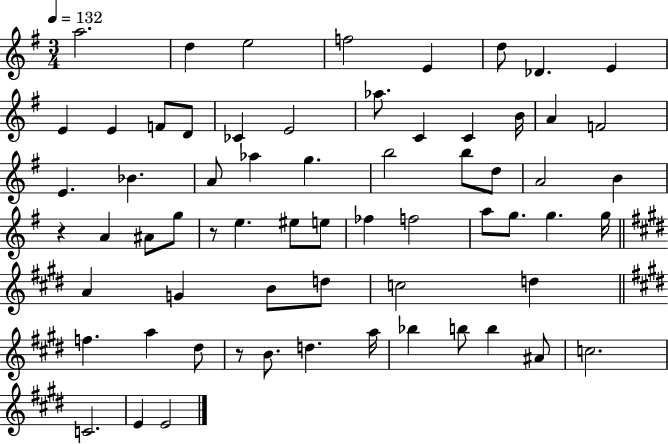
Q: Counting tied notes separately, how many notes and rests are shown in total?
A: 65